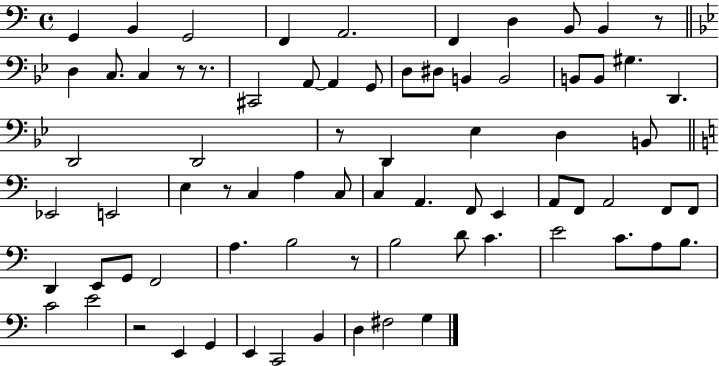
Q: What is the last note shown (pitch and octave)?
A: G3